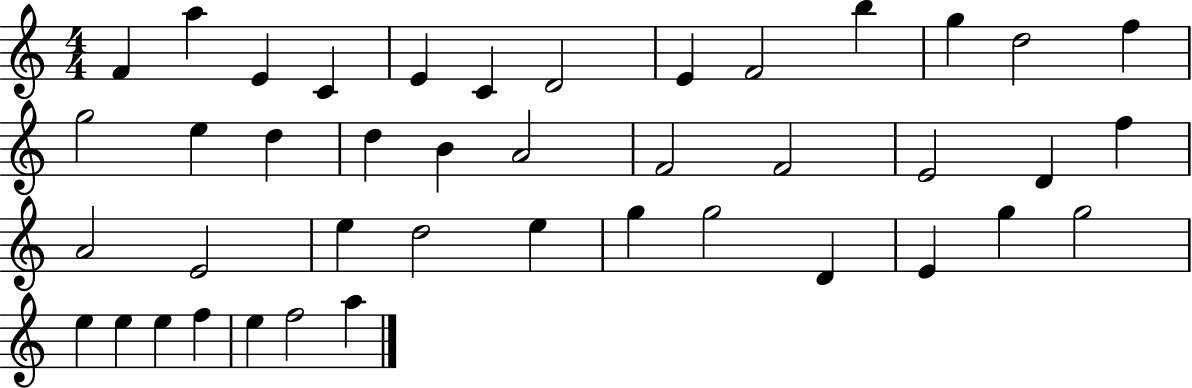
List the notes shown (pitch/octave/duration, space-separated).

F4/q A5/q E4/q C4/q E4/q C4/q D4/h E4/q F4/h B5/q G5/q D5/h F5/q G5/h E5/q D5/q D5/q B4/q A4/h F4/h F4/h E4/h D4/q F5/q A4/h E4/h E5/q D5/h E5/q G5/q G5/h D4/q E4/q G5/q G5/h E5/q E5/q E5/q F5/q E5/q F5/h A5/q